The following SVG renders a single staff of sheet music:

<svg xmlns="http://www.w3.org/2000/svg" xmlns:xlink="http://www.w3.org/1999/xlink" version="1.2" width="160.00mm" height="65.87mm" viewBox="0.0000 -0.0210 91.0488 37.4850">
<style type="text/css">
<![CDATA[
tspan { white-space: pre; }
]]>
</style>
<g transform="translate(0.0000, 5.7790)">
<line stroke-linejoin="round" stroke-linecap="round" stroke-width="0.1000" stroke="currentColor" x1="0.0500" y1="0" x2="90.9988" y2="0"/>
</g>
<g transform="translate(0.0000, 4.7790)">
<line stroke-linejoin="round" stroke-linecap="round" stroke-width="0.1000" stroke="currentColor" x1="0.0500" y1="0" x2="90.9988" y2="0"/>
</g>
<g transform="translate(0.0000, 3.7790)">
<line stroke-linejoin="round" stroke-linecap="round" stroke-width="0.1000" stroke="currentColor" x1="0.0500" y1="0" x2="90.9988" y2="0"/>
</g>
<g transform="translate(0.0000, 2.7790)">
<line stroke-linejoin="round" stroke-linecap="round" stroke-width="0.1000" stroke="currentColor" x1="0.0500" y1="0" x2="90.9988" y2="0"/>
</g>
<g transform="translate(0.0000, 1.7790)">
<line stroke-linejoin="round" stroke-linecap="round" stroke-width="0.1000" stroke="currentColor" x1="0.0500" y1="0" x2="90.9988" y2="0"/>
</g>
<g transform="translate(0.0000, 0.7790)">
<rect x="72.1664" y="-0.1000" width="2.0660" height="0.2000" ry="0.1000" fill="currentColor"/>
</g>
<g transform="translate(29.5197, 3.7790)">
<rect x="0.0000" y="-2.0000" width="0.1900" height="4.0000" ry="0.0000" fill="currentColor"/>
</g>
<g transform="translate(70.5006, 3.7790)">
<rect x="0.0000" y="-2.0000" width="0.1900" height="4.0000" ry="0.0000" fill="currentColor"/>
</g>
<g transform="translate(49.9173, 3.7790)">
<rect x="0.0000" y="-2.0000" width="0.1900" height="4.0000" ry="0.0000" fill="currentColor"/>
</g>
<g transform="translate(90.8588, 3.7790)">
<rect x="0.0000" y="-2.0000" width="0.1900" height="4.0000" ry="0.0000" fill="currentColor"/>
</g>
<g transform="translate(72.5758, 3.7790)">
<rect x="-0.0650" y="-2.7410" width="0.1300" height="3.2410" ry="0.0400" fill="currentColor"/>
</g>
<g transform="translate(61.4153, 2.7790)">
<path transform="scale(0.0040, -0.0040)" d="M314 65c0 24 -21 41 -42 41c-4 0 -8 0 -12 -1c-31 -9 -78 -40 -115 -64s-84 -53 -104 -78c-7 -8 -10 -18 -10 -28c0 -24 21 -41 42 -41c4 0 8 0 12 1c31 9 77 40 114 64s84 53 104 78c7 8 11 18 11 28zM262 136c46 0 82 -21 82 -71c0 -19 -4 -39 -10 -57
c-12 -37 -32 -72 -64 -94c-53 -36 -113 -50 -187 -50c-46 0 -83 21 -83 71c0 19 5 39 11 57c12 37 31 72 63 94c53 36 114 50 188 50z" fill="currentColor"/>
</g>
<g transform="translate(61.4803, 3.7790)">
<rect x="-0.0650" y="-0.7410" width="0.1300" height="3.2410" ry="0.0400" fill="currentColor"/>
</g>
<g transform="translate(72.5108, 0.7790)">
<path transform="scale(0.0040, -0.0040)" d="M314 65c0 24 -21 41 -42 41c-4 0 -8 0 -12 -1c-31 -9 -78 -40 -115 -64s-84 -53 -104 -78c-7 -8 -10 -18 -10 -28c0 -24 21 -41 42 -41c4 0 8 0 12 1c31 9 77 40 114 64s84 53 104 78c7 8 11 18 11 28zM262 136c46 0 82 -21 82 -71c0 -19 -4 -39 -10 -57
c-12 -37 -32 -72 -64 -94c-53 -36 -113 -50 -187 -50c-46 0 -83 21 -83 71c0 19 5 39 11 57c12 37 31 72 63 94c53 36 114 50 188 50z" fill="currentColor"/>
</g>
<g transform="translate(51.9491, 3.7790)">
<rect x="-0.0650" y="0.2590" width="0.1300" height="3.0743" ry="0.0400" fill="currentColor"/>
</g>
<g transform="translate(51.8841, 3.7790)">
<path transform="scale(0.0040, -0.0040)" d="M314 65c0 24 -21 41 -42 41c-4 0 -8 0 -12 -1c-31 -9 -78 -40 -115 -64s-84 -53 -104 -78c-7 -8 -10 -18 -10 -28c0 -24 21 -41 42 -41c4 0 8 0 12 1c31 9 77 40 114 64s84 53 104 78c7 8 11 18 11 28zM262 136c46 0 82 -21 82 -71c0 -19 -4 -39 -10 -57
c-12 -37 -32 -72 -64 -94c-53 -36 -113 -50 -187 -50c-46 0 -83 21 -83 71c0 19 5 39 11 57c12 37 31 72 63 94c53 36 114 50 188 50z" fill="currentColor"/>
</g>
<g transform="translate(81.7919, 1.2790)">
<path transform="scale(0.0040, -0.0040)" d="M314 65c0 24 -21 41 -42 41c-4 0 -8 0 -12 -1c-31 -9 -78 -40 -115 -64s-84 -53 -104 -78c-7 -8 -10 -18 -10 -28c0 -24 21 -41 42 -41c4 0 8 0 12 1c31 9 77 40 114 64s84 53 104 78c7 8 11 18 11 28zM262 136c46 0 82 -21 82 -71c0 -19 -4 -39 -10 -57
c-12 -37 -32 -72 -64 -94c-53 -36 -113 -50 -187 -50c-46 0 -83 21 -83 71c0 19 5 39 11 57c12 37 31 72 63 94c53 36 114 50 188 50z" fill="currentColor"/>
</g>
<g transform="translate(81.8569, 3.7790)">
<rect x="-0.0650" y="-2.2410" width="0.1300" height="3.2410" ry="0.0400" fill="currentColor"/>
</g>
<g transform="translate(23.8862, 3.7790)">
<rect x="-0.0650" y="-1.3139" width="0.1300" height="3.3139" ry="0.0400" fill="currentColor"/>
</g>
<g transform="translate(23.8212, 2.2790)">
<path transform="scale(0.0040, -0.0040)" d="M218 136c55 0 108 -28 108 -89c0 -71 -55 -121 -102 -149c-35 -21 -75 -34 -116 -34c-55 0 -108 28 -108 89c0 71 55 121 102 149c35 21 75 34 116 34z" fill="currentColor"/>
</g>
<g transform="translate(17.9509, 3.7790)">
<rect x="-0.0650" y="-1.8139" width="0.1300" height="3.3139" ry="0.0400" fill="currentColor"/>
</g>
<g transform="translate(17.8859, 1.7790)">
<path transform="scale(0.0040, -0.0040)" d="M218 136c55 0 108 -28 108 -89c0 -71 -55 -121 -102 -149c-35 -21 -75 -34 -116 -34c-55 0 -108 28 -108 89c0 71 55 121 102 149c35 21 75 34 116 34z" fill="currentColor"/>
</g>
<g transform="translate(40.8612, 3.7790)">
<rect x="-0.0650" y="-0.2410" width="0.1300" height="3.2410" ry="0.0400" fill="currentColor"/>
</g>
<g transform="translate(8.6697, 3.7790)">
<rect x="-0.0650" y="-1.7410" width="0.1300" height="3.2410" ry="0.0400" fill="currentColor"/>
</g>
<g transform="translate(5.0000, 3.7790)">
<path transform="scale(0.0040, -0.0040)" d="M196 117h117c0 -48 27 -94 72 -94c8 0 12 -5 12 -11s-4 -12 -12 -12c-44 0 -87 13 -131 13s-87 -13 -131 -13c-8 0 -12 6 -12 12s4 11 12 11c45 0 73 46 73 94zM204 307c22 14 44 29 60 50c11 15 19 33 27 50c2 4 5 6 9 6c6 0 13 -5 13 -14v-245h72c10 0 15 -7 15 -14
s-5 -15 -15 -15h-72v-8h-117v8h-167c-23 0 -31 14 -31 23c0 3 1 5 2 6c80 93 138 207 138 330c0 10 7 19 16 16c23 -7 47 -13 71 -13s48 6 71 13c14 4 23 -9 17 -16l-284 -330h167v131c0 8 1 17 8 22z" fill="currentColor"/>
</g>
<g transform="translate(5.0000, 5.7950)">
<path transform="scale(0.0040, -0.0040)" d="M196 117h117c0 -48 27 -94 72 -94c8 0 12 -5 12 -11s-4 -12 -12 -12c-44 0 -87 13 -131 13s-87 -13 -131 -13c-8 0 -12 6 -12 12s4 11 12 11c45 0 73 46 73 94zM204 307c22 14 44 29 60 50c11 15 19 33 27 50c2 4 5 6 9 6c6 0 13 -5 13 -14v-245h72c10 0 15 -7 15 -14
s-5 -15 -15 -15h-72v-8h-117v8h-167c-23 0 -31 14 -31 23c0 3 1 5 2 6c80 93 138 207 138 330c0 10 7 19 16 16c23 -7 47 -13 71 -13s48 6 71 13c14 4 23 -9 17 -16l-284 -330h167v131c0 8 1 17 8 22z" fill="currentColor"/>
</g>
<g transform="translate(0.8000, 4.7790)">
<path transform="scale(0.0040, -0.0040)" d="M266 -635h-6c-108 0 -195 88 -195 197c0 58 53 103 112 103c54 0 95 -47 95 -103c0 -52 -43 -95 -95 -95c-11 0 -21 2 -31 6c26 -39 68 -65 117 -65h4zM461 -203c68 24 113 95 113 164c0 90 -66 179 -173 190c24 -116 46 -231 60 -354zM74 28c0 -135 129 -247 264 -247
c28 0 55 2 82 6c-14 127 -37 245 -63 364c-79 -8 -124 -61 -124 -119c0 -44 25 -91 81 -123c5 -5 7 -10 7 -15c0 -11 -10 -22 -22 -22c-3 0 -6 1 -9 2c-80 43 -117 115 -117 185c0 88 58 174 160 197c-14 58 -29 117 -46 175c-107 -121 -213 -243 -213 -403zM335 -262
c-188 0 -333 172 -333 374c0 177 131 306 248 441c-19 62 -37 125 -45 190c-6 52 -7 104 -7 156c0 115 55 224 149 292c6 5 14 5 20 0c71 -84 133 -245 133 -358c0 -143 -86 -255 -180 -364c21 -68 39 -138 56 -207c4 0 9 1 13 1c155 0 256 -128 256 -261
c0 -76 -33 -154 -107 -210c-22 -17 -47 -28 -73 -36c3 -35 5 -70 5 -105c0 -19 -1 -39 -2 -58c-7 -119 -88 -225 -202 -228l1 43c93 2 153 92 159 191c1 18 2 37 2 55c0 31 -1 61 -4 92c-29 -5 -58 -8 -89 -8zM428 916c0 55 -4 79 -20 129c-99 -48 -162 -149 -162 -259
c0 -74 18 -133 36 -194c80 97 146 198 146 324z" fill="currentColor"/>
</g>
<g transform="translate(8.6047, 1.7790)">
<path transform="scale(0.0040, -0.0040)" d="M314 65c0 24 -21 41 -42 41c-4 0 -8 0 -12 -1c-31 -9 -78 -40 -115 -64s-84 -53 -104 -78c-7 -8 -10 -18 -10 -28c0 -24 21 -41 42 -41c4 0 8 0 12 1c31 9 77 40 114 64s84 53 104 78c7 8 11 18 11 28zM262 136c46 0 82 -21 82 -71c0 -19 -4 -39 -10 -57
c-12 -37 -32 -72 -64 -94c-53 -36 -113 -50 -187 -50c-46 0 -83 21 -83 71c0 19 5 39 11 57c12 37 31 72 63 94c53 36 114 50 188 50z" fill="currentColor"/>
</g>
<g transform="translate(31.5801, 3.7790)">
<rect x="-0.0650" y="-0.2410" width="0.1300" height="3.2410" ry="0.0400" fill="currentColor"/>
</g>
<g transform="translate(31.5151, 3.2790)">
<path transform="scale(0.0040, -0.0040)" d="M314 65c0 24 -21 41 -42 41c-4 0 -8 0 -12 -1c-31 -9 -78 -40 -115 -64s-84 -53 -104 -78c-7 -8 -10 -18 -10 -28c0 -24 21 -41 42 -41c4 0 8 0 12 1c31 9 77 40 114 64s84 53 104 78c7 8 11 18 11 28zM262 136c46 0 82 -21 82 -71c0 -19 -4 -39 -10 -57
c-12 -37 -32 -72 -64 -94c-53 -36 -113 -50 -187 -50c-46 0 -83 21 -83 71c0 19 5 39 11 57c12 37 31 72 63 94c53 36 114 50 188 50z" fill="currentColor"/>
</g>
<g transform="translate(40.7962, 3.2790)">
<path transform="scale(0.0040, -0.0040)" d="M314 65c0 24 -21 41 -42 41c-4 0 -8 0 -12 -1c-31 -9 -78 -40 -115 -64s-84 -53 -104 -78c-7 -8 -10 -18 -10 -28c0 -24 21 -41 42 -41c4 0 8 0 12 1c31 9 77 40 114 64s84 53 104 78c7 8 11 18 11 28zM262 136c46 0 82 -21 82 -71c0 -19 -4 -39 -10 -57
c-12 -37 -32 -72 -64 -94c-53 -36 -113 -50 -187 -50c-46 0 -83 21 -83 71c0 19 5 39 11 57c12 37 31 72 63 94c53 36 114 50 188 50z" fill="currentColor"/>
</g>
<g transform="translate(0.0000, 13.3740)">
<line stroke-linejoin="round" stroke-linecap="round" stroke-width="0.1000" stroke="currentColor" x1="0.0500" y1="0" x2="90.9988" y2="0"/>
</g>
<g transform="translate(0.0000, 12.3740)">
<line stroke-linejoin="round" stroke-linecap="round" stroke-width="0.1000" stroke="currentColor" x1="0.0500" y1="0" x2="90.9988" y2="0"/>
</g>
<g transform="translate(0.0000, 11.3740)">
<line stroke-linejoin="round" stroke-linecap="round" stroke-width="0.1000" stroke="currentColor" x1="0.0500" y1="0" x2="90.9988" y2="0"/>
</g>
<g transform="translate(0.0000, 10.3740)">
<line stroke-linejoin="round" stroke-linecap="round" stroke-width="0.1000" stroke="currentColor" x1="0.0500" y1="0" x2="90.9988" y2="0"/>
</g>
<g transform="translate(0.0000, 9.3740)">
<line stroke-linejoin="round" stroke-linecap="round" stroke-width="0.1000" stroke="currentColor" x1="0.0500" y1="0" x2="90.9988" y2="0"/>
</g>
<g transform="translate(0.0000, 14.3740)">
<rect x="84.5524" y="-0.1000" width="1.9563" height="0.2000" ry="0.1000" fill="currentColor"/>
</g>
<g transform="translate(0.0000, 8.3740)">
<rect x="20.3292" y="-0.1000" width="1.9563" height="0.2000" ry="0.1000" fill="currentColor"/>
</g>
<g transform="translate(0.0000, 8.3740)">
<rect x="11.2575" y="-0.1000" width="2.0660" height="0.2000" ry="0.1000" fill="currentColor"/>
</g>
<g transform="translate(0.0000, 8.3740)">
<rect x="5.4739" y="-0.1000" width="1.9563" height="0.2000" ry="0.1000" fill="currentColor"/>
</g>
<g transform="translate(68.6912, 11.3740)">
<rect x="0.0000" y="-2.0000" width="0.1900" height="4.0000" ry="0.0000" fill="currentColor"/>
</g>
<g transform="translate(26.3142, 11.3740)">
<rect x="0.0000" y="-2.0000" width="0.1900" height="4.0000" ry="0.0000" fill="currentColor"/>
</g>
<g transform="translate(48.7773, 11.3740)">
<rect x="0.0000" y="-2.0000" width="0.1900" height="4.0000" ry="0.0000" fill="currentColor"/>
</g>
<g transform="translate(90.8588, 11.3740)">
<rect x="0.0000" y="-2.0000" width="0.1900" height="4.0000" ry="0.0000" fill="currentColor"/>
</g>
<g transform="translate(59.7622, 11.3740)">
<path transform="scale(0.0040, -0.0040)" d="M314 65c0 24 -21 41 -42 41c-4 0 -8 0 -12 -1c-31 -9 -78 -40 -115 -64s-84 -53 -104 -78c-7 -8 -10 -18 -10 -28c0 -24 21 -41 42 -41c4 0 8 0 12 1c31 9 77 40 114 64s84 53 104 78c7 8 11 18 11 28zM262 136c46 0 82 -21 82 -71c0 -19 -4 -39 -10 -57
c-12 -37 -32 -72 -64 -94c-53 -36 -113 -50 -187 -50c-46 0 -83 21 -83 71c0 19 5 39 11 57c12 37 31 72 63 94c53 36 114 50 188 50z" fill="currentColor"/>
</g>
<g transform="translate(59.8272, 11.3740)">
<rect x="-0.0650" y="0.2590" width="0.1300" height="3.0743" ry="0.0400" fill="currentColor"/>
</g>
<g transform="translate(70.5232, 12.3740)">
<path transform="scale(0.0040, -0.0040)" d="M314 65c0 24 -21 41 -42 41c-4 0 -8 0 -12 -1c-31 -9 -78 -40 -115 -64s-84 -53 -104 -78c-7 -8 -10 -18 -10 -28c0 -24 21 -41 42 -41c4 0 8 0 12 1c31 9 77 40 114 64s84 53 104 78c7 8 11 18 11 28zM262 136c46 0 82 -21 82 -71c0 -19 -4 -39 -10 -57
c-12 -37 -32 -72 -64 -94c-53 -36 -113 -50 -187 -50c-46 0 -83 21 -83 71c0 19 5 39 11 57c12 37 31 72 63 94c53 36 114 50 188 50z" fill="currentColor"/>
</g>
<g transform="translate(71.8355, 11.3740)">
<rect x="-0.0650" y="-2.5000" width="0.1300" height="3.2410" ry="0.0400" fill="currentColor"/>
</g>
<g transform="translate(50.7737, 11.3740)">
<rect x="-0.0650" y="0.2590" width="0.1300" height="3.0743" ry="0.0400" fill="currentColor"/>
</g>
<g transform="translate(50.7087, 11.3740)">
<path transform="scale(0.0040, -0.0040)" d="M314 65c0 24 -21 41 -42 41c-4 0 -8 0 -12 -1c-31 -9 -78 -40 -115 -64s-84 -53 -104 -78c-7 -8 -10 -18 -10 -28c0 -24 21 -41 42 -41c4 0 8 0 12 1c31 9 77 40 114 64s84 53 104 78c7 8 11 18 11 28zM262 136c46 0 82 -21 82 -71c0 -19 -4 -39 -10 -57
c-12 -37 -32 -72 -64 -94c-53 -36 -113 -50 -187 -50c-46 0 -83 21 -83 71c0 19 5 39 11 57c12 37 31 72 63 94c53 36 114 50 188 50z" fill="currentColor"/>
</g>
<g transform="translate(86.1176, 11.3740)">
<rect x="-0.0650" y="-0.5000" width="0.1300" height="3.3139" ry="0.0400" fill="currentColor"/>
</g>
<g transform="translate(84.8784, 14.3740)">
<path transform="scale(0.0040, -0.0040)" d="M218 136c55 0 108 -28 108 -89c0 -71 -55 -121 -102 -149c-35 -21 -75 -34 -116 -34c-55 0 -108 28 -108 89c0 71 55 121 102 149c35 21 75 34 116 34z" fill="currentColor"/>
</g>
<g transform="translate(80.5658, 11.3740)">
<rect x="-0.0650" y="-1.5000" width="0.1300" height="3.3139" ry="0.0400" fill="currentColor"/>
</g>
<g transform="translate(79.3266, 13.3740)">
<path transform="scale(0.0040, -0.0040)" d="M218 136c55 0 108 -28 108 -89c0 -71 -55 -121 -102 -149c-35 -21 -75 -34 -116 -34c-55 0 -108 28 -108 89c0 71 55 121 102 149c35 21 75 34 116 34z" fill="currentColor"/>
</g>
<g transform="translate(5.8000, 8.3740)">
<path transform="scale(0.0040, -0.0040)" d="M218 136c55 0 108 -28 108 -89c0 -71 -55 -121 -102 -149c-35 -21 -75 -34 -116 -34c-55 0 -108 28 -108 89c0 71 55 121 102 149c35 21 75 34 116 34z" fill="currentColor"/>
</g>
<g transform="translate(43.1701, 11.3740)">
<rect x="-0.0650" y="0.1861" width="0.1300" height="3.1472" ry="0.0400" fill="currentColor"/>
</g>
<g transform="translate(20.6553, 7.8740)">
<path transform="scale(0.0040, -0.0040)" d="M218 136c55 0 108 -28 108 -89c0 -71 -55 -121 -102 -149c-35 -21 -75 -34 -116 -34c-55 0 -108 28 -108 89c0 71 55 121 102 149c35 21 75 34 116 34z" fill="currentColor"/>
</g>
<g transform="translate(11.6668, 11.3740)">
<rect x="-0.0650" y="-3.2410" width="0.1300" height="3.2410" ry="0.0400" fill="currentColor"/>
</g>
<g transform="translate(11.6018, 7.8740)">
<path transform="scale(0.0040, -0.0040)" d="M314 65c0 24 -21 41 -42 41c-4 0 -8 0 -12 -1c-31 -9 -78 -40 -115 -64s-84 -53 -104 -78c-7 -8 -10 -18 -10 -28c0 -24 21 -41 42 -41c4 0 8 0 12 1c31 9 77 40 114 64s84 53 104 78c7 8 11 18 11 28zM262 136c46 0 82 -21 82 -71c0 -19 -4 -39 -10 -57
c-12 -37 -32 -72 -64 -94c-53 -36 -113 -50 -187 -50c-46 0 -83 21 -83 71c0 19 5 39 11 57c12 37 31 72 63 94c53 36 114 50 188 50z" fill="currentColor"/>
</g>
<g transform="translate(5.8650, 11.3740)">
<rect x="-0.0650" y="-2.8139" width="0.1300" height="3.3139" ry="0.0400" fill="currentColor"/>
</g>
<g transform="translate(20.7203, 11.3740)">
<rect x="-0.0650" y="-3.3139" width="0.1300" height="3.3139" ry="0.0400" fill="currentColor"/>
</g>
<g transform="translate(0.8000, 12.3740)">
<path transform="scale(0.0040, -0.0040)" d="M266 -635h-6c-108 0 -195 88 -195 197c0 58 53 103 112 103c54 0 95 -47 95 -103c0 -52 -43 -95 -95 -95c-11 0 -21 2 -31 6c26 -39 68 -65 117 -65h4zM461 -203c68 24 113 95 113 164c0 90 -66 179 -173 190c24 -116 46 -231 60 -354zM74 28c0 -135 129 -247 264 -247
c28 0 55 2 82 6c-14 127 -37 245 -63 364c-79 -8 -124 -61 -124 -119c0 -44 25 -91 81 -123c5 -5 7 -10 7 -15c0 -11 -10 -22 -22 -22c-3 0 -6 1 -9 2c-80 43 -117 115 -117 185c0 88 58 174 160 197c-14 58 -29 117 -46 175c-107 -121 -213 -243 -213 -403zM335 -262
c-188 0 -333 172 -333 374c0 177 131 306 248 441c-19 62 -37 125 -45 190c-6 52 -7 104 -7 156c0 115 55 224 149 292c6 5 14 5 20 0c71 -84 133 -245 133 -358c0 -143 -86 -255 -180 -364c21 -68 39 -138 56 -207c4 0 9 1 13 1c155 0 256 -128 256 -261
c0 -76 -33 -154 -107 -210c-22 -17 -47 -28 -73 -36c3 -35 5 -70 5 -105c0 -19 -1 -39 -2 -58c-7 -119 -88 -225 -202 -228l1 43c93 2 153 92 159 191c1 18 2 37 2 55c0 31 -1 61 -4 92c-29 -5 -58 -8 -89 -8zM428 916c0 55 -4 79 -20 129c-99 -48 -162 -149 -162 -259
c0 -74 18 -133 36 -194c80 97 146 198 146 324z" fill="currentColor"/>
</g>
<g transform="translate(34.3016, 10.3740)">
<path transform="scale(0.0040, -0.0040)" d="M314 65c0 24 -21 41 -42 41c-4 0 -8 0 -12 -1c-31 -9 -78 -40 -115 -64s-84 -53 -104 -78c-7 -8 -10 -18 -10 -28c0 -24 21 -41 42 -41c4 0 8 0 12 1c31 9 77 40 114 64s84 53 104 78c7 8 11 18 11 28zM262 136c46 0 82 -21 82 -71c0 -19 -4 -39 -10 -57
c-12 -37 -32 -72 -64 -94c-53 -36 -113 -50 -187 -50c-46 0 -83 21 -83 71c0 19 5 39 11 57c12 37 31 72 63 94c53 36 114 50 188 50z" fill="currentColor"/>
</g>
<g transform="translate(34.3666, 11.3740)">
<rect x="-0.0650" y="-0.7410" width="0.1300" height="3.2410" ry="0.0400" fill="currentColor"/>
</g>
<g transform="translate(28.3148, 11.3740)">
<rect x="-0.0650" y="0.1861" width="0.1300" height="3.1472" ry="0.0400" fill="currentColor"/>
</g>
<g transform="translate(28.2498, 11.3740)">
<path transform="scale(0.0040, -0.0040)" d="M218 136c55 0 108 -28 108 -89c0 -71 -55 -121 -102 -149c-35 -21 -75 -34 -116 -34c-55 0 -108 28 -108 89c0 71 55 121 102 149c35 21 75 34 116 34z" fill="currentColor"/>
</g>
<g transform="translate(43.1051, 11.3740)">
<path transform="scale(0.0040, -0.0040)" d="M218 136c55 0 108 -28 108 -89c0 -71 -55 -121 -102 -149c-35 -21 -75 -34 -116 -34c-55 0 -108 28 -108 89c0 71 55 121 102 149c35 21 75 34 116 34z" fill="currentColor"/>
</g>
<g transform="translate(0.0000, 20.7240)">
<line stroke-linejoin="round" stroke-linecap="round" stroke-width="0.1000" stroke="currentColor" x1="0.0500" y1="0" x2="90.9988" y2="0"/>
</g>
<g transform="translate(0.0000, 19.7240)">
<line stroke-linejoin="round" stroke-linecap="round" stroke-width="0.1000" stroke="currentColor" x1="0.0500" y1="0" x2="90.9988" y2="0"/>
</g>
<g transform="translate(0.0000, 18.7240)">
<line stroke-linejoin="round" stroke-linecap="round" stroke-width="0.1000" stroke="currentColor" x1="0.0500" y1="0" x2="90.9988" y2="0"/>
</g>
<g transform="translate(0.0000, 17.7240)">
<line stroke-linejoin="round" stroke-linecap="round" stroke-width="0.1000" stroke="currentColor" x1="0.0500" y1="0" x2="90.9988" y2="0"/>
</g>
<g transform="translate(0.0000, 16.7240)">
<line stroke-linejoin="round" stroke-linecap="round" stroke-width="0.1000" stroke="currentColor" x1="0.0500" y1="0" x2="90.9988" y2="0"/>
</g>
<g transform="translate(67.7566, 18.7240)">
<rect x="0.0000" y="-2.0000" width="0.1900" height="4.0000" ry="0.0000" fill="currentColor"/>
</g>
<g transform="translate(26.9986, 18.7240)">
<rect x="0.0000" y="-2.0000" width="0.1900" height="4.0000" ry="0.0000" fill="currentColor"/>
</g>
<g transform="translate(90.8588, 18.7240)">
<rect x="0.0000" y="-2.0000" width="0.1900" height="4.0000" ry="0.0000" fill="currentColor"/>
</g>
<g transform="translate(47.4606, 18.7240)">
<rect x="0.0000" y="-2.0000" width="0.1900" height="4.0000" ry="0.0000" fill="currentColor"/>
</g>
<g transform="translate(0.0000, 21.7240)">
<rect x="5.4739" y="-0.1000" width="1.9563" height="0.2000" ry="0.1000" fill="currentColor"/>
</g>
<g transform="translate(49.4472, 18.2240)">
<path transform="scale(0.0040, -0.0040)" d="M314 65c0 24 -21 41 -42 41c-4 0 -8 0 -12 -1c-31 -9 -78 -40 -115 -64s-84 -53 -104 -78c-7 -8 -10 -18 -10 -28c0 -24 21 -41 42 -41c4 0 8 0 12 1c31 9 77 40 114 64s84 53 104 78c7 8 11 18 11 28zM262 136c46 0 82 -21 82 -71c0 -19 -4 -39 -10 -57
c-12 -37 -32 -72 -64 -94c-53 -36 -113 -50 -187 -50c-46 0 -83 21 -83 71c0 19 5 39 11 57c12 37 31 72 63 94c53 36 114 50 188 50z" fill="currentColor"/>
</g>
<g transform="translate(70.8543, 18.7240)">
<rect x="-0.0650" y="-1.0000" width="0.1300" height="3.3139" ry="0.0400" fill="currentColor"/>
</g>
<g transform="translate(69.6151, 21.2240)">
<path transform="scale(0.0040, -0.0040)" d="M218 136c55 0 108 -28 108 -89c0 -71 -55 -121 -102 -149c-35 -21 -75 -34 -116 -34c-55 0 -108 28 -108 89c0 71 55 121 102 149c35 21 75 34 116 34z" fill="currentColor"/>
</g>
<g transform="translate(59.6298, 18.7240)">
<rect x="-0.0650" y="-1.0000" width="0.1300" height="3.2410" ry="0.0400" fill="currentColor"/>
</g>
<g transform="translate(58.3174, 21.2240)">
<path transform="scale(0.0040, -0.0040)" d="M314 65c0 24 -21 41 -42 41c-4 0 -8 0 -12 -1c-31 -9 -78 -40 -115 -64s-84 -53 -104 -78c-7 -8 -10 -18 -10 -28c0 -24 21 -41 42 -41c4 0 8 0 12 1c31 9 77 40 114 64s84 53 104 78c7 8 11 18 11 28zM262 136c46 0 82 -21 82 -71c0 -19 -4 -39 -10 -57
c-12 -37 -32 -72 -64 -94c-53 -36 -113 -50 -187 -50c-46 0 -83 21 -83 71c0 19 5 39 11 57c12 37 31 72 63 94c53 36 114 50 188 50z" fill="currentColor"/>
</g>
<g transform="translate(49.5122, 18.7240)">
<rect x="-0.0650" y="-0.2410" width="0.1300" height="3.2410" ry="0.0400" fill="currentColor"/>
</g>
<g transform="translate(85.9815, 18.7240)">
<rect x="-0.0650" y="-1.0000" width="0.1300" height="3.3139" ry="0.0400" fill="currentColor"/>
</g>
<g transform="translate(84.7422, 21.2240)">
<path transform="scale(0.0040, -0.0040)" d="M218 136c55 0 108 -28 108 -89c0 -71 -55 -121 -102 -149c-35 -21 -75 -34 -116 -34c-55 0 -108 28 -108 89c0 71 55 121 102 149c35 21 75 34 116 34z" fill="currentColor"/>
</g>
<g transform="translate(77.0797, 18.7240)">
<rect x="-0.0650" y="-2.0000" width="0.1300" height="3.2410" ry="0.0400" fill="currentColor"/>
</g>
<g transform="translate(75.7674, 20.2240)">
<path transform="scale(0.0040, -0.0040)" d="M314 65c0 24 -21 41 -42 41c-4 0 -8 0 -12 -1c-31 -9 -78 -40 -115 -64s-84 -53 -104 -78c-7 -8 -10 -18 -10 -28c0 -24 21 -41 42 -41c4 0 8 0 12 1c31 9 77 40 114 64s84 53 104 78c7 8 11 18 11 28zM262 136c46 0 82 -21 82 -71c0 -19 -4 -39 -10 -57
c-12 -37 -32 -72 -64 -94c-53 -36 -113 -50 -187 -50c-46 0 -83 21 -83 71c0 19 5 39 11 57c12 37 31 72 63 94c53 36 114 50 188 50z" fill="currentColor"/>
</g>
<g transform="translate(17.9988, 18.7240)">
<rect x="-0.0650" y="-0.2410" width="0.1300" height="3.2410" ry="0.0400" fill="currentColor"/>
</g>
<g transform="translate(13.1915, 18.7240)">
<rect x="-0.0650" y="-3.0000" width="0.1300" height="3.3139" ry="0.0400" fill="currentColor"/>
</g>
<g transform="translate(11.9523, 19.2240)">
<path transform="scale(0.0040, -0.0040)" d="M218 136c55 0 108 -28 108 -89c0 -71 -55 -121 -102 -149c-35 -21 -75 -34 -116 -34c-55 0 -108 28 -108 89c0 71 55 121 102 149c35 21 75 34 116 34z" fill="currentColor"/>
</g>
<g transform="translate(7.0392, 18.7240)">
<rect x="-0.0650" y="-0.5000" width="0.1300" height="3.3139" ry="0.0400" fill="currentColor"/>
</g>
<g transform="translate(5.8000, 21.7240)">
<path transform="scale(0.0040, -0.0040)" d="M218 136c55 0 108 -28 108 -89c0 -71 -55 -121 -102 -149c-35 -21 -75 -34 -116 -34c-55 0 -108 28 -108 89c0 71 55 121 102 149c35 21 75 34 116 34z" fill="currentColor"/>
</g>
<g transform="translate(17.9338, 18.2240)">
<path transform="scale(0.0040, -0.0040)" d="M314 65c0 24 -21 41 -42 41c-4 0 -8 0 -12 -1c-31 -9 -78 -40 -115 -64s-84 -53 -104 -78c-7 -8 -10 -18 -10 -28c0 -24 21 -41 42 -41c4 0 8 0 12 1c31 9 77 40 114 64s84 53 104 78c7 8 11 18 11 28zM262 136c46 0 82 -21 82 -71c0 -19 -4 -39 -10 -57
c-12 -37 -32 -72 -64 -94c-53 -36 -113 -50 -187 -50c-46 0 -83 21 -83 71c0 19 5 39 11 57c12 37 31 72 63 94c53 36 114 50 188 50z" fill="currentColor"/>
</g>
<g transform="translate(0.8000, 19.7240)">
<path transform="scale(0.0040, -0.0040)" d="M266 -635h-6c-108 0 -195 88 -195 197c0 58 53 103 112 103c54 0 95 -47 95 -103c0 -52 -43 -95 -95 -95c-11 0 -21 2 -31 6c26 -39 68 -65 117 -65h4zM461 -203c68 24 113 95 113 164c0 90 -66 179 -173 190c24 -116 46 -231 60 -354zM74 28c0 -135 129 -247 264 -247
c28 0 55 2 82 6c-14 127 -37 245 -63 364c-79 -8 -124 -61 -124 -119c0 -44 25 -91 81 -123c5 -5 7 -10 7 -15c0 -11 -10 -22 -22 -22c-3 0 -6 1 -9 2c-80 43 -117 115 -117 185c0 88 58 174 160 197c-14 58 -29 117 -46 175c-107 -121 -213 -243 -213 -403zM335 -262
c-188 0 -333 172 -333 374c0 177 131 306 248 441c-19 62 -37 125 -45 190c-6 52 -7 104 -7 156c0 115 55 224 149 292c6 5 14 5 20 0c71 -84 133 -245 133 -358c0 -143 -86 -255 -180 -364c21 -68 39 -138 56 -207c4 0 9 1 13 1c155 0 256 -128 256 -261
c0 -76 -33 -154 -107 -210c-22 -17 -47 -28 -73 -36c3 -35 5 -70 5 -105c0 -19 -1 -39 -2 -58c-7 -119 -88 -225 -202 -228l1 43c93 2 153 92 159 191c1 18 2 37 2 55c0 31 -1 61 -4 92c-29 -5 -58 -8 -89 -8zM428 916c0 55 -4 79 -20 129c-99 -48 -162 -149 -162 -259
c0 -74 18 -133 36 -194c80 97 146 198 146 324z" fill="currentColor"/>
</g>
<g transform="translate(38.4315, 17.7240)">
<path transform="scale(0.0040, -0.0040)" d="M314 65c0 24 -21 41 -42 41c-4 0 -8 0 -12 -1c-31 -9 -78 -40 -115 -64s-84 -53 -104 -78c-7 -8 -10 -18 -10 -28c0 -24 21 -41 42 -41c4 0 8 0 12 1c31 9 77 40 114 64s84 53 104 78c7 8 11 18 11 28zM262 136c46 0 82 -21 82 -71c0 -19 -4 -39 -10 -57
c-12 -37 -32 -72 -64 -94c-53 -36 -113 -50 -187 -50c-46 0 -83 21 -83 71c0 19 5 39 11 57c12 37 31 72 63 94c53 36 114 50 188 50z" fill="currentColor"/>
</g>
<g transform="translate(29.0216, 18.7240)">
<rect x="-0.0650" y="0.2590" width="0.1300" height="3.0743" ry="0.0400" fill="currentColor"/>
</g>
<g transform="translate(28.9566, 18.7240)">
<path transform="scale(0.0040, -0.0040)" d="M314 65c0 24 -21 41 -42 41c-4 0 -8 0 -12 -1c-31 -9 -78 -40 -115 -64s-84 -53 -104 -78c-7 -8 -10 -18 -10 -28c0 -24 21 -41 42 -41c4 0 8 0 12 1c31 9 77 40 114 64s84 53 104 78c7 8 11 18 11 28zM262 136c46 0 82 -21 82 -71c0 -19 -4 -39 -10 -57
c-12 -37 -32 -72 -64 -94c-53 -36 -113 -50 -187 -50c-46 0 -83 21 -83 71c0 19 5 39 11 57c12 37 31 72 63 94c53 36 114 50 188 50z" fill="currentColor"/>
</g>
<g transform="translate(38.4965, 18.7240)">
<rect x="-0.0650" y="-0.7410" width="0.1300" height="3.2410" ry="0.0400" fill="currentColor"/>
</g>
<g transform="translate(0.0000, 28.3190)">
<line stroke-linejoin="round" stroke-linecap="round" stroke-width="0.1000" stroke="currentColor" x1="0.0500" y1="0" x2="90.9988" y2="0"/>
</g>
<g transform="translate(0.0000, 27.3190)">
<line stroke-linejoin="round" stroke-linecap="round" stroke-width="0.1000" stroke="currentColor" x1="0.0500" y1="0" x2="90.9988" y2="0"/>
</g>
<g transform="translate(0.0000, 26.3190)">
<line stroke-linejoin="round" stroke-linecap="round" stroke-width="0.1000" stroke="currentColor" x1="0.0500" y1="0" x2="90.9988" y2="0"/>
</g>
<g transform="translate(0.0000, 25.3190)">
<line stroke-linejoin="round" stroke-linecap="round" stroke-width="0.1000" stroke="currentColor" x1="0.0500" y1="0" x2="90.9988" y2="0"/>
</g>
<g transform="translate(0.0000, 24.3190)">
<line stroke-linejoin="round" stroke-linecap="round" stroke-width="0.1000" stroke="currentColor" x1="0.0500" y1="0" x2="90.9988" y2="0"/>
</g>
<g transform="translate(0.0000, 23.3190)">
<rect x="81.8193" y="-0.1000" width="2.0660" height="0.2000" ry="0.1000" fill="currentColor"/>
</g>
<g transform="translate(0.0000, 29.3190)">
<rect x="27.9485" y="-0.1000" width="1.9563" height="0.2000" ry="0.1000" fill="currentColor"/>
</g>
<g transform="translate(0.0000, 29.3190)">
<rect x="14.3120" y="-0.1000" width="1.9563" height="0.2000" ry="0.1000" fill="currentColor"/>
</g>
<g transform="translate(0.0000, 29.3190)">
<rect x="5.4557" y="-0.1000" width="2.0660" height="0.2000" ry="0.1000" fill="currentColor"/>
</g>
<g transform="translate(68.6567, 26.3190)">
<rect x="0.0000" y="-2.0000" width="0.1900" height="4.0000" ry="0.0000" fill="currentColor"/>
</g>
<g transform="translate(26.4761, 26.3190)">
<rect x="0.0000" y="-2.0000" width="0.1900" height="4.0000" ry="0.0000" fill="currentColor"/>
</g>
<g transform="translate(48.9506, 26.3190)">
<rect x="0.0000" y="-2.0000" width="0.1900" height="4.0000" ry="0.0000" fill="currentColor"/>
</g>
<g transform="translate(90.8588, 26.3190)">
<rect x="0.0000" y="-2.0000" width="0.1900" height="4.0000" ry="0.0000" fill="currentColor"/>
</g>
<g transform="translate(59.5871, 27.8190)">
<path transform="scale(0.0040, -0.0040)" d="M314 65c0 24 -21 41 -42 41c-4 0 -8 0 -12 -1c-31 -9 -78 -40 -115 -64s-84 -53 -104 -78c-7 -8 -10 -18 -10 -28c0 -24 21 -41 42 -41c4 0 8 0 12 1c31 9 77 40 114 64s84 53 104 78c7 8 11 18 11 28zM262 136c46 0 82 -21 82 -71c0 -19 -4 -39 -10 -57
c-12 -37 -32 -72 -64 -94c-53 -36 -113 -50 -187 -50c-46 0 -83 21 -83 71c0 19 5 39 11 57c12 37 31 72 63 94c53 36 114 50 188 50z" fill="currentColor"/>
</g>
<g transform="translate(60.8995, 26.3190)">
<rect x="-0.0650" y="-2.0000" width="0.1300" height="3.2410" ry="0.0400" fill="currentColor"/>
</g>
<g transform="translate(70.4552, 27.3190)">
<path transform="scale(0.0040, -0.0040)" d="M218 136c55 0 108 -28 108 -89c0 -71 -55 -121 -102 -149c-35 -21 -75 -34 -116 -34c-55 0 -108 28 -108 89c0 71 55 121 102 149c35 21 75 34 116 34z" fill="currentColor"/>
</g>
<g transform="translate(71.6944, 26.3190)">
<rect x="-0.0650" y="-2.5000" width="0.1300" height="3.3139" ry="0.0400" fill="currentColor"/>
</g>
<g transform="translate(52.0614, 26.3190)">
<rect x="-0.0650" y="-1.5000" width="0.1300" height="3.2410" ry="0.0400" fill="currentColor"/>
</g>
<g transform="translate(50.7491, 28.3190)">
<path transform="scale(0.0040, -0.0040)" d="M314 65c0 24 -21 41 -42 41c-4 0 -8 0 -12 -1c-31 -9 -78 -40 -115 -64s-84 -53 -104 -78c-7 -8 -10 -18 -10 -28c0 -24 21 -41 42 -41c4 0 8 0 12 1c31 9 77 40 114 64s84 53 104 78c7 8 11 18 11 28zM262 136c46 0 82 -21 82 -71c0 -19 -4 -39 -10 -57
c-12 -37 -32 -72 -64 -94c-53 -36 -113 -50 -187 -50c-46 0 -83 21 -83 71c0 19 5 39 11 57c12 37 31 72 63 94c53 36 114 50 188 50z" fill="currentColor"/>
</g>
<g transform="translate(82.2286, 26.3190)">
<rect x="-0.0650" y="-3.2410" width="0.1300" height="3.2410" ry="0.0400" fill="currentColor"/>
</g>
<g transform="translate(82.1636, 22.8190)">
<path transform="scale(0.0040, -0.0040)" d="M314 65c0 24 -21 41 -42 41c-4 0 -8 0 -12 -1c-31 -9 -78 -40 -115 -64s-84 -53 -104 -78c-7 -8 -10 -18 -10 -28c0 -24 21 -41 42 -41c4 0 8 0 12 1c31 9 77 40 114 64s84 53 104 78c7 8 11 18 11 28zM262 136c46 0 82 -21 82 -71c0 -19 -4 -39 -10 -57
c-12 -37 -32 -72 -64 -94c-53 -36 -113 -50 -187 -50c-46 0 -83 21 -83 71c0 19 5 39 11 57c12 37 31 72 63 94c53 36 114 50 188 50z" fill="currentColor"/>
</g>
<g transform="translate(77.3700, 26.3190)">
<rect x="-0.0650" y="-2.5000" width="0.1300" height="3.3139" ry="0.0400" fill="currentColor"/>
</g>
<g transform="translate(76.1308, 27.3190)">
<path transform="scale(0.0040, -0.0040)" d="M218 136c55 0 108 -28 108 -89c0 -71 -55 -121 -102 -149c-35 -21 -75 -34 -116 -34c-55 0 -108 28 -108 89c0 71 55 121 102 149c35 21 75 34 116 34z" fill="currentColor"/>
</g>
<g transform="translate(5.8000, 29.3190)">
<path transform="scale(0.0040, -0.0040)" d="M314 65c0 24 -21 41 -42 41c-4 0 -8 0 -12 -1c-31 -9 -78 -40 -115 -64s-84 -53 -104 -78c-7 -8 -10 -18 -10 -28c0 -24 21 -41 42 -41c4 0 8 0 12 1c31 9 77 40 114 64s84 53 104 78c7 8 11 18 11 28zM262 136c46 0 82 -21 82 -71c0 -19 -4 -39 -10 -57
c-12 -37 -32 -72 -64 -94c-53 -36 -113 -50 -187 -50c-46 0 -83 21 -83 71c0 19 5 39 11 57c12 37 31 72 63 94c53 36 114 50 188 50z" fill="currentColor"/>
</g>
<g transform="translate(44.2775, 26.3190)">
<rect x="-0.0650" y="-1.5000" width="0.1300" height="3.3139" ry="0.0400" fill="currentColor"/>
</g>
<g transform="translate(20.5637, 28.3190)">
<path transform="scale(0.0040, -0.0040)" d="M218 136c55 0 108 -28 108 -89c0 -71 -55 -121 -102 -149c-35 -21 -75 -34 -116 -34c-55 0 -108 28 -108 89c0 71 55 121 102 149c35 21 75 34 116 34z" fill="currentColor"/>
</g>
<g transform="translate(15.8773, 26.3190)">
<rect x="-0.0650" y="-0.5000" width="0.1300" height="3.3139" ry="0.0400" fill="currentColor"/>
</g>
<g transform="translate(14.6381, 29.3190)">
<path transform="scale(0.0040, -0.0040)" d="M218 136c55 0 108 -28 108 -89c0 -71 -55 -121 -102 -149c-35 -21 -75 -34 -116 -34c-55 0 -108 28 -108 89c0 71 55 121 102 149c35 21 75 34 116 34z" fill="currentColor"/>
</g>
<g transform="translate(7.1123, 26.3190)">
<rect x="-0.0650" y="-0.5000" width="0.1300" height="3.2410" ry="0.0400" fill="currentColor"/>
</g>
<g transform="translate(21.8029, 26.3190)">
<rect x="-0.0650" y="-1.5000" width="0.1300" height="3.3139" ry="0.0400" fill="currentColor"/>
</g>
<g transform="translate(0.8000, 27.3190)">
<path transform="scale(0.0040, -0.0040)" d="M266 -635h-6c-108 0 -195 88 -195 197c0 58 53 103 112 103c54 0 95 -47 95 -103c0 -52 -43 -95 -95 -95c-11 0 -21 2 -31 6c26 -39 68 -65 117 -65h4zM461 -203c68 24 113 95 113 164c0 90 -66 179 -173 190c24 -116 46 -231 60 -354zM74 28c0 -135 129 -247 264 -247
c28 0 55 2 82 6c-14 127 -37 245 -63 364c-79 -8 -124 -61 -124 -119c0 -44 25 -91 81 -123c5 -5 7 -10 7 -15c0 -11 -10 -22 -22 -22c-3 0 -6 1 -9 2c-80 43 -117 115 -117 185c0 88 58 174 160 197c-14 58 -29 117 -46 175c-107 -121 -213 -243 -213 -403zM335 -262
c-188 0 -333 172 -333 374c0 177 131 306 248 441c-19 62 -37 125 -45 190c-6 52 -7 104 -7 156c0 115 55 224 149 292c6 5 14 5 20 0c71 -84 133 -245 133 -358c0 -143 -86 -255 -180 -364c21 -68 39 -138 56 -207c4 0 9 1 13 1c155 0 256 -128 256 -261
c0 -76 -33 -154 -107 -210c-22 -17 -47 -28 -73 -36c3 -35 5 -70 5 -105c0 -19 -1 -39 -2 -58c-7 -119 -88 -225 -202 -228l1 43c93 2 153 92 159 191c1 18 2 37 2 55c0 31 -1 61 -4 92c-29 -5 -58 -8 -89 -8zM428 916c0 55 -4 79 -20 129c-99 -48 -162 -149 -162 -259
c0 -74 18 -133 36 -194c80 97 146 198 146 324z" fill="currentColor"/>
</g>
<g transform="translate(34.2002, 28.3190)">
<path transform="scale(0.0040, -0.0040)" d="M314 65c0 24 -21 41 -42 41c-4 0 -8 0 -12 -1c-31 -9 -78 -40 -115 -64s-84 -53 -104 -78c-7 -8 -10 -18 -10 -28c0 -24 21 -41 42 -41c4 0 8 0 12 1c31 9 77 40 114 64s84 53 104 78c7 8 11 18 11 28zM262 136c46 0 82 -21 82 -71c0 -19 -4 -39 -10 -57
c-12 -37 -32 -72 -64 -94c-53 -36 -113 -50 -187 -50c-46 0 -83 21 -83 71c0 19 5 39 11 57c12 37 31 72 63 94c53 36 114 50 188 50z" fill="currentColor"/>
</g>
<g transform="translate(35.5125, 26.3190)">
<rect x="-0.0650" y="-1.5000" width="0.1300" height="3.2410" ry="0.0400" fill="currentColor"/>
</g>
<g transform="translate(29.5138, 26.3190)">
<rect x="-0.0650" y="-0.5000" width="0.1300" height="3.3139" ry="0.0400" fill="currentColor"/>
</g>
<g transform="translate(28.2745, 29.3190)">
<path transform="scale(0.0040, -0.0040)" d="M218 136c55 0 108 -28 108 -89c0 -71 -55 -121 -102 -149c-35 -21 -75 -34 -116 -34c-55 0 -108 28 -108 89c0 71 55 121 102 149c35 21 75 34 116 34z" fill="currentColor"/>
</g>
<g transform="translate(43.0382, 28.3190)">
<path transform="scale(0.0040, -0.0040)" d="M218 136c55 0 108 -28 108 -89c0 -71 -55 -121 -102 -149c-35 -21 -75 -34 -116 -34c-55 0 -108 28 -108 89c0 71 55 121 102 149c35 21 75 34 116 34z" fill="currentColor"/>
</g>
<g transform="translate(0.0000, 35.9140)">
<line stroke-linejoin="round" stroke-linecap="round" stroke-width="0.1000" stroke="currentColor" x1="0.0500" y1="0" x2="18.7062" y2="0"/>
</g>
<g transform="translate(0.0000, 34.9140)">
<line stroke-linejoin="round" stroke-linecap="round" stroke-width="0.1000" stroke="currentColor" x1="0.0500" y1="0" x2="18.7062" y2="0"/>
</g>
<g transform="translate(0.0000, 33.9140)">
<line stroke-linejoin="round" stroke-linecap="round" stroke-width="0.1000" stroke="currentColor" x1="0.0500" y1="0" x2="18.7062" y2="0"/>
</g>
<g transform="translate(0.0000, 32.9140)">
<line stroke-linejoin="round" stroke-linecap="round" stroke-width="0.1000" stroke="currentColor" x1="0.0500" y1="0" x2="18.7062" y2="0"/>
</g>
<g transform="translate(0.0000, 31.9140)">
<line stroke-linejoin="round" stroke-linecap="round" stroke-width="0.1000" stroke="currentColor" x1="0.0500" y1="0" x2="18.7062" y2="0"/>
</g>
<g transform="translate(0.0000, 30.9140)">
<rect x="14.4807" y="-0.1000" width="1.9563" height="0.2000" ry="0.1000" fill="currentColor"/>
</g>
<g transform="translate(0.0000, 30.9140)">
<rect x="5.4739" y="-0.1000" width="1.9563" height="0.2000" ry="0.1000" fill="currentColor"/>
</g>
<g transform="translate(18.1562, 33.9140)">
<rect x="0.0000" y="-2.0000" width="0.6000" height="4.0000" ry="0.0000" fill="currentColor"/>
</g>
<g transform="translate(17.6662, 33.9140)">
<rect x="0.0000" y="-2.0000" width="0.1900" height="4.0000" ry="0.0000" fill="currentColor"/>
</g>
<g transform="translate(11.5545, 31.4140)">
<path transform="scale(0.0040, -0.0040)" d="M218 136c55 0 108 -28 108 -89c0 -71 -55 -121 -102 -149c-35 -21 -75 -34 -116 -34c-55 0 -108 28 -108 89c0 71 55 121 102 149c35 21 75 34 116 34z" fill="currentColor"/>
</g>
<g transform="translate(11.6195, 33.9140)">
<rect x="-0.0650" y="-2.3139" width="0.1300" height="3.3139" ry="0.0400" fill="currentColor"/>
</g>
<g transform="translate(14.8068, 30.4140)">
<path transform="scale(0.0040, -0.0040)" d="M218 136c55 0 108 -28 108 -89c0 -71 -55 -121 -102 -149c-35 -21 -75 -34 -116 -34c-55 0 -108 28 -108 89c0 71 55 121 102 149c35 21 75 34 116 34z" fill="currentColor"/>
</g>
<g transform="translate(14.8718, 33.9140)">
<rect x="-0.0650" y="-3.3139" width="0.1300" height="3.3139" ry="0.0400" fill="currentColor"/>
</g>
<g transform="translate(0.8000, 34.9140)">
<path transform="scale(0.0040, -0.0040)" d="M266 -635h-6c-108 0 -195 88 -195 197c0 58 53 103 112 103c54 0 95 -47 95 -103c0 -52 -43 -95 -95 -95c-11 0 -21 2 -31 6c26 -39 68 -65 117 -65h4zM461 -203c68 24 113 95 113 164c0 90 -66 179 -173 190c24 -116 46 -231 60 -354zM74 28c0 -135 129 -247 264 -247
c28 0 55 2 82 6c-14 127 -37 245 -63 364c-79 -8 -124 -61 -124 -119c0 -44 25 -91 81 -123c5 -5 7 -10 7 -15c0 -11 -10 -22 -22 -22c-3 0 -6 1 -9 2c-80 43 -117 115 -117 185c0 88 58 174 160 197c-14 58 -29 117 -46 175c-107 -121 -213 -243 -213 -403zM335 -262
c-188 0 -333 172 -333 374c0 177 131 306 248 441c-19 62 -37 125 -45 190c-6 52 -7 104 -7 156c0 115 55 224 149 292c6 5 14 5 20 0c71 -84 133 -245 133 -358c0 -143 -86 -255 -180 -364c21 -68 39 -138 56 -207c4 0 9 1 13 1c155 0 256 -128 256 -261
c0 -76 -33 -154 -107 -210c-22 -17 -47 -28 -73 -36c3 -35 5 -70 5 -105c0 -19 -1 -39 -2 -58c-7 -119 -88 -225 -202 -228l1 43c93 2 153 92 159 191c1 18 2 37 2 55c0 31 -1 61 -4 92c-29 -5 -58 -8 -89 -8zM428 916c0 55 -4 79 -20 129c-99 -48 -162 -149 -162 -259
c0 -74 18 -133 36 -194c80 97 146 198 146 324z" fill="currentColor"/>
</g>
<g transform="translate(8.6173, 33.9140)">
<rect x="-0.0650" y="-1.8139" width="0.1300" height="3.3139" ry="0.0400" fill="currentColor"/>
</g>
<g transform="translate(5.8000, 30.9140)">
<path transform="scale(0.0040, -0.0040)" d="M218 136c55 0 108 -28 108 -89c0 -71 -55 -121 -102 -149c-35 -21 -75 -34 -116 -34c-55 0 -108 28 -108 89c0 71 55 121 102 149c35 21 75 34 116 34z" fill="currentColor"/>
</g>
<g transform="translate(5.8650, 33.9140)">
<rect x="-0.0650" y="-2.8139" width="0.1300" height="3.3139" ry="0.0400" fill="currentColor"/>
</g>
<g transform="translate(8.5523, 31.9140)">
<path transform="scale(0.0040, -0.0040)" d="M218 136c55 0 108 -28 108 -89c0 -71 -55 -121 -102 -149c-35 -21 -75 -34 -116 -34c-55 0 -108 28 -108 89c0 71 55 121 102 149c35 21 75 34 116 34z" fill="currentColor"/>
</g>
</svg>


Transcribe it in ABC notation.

X:1
T:
M:4/4
L:1/8
K:C
f4 f2 e2 | c4 c4 | B4 d4 | a4 g4 |
a2 b4 b2 | B2 d4 B2 | B4 B4 | G4 E2 C2 |
C2 A2 c4 | B4 d4 | c4 D4 | D2 F4 D2 |
C4 C2 E2 | C2 E4 E2 | E4 F4 | G2 G2 b4 |
a2 f2 g2 b2 |]